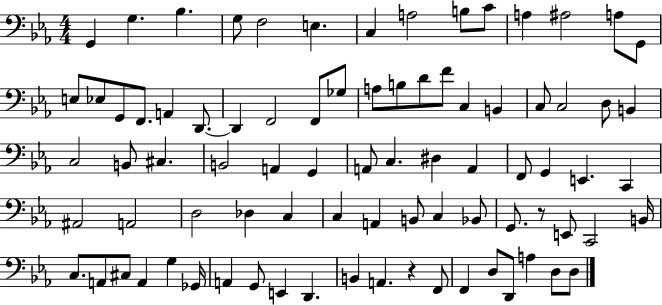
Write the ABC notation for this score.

X:1
T:
M:4/4
L:1/8
K:Eb clef=bass
G,,2 G,3 B,3 | G, F,4 =E,3 | C,2 =A,4 =B, C | =A,2 ^A,4 =A, G,, |
=E, _E, G,, F,,3/2 =A,,2 D,,3/2- | D,,2 F,,4 F,, _G, | =A, =B, D F C,2 =B,,2 | C, C,4 D, =B,,2 |
C,4 =B,, ^C,3 | =B,,4 =A,,2 G,,2 | =A,, C,3 ^D,2 =A,,2 | F,, G,,2 =E,,3 C,,2 |
^A,,4 =A,,4 | D,4 _D,2 C,2 | C,2 =A,,2 =B,, C,2 _B,, | G,,3/2 z =E,, C,,4 =B,,/2 |
C,3/2 =A,, ^C, =A,,2 G,2 _G,,/2 | =A,,2 G,, =E,,2 D,,3 | =B,,2 =A,,3 z2 F,, | F,,2 D, D,, =A,2 D, D, |]